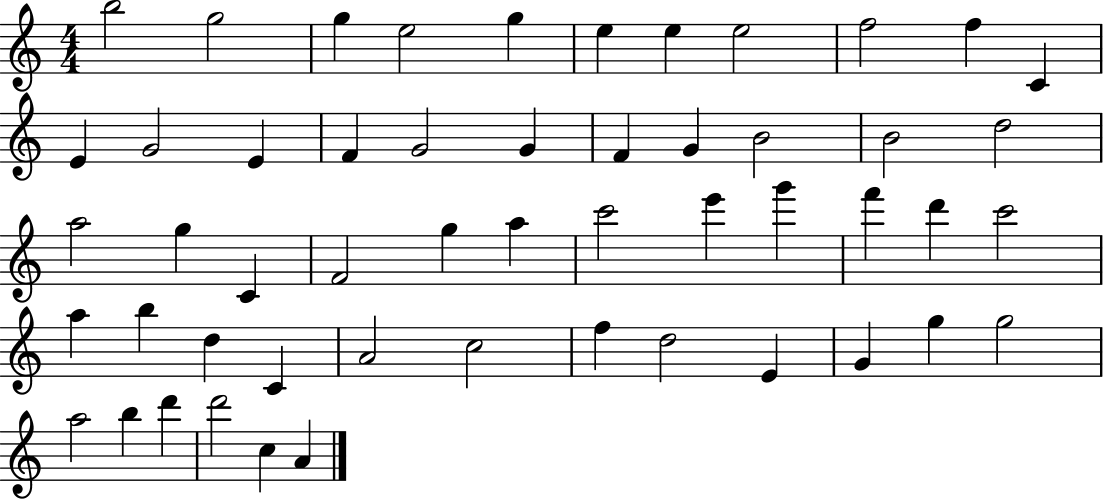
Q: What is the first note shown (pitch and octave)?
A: B5